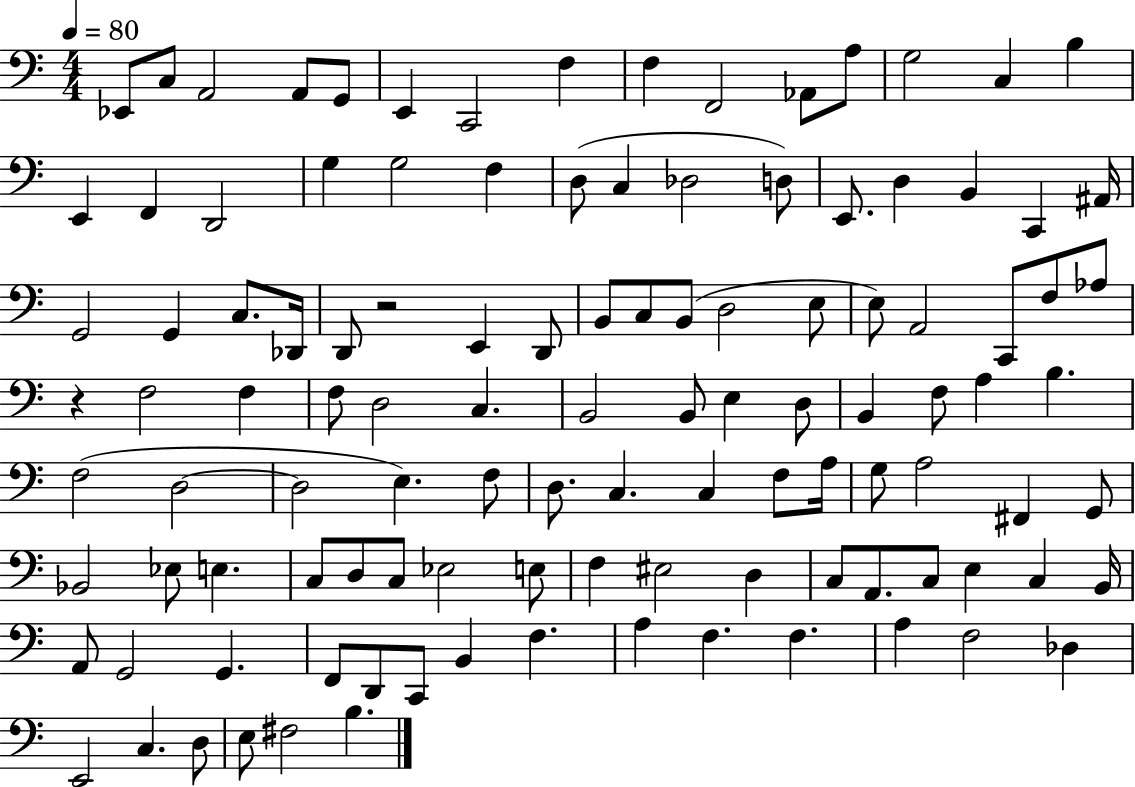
X:1
T:
M:4/4
L:1/8
Q:1/4=80
K:C clef=bass
_E,, C, A,,4 A,, G,, | E,,2 C,,4 F,2 | F,2 F,,4 _A,, =A, | G,4 C,2 B,2 |
E,,2 F,,2 D,,4 | G,2 G,4 F,2 | (D, C,2 _D,4 =D,) | E,,3/2 D,2 B,,2 C,,2 ^A,,/2 |
G,,4 G,,2 C,3/2 _D,,/2 | D,, z4 E,,2 D,, | B,, C, (B,, D,4 E, | E,) A,,4 C,, F, _A, |
z2 F,4 F,2 | F, D,4 C,3 | B,,4 B,, E,2 D, | B,,2 F, A,2 B,3 |
(F,4 D,4- | D,4 E,3) F, | D,3/2 C,3 C,2 F, A,/2 | G, A,4 ^F,,2 G,, |
_B,,4 _E, =E,3 | C, D, C, _E,4 =E, | F,2 ^E,4 D,2 | C, A,,3/2 C, E,2 C,2 B,,/2 |
A,, G,,4 G,,3 | F,, D,, C,, B,,2 F,3 | A,2 F,3 F,3 | A,2 F,4 _D,2 |
E,,4 C,3 D, | E, ^F,4 B,3 |]